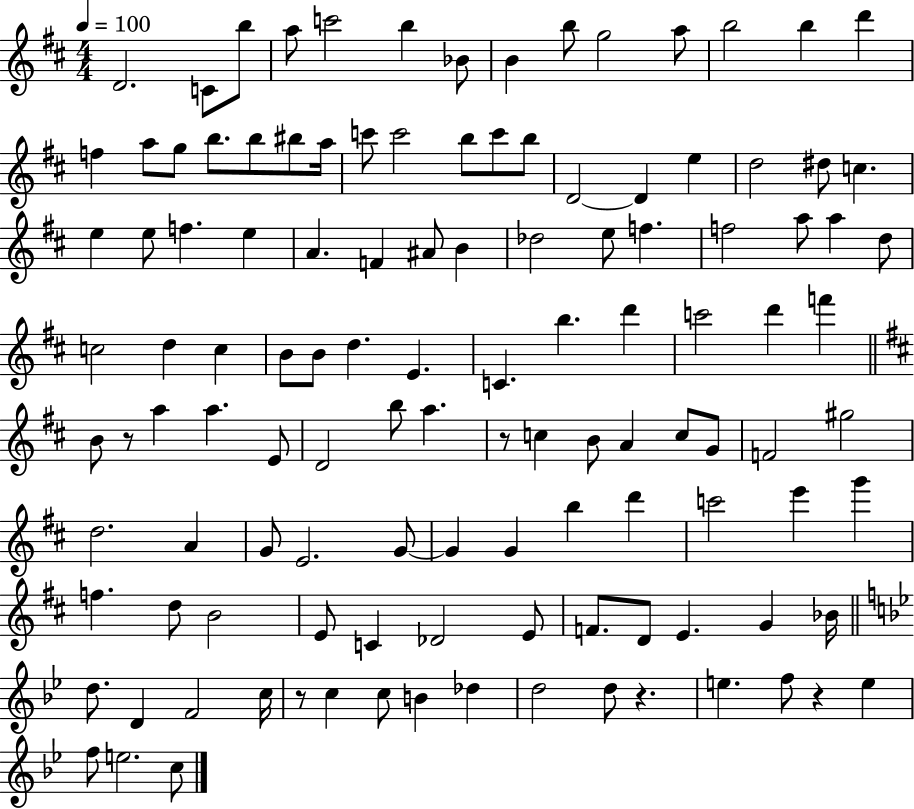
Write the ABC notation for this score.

X:1
T:
M:4/4
L:1/8
Q:1/4=100
K:D
D6 =C b | a =c'4 b2 _B | B2 b g4 a | b4 b2 d'2 |
=f2 a g b3/2 b ^b a/2 | =c' =c'4 b =c' b | D4- D2 e2 | d4 ^d =c3 |
e2 e =f3 e2 | A3 =F2 ^A B2 | _d4 e =f3 | =f4 a a2 d |
=c4 d2 =c2 | B B d3 E3 | =C3 b3 d'2 | =c'4 d'2 =f'2 ||
K:D
B z a2 a3 E | D4 b a3 | z =c2 B A2 =c G | =F4 ^g4 |
d6 A2 | G E6 G- | G2 G2 b2 d'2 | =c'4 e'2 g'2 |
=f3 d B4 | E =C2 _D4 E | =F3/2 D E3 G2 _B/2 ||
K:Bb
d3/2 D2 F4 c/2 | z c2 c =B2 _d2 | d4 d z3 | =e3 f z2 =e2 |
f =e6 c |]